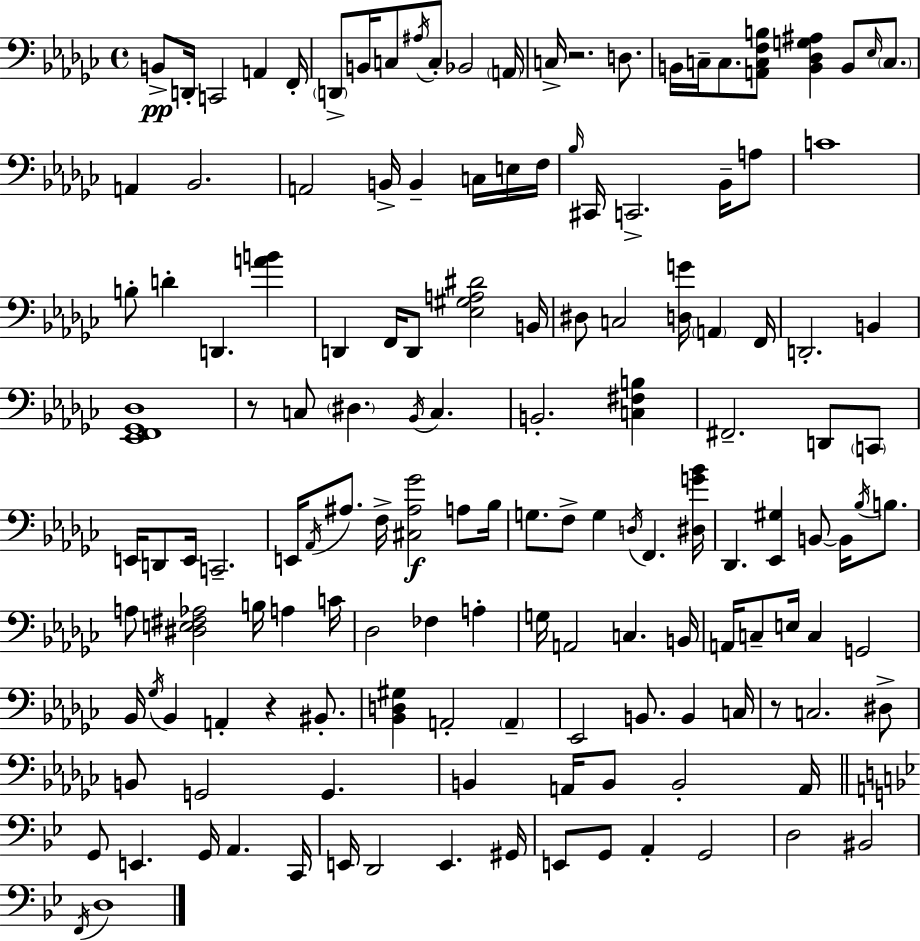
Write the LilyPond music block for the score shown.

{
  \clef bass
  \time 4/4
  \defaultTimeSignature
  \key ees \minor
  b,8->\pp d,16-. c,2 a,4 f,16-. | \parenthesize d,8-> b,16 c8 \acciaccatura { ais16 } c8-. bes,2 \parenthesize a,16 | c16-> r2. d8. | b,16 c16-- c8. <a, c f b>8 <b, des g ais>4 b,8 \grace { ees16 } \parenthesize c8. | \break a,4 bes,2. | a,2 b,16-> b,4-- c16 e16 f16 | \grace { bes16 } cis,16 c,2.-> bes,16-- a8 | c'1 | \break b8-. d'4-. d,4. <a' b'>4 | d,4 f,16 d,8 <ees gis a dis'>2 b,16 | dis8 c2 <d g'>16 \parenthesize a,4 f,16 | d,2.-. b,4 | \break <ees, f, ges, des>1 | r8 c8 \parenthesize dis4. \acciaccatura { bes,16 } c4. | b,2.-. <c fis b>4 | fis,2.-- d,8 \parenthesize c,8 | \break e,16 d,8 e,16 c,2.-- | e,16 \acciaccatura { aes,16 } ais8. f16-> <cis ais ges'>2\f a8 bes16 | g8. f8-> g4 \acciaccatura { d16 } f,4. <dis g' bes'>16 | des,4. <ees, gis>4 b,8~ b,16 \acciaccatura { bes16 } b8. | \break a8 <dis e fis aes>2 b16 a4 c'16 | des2 fes4 a4-. | g16 a,2 c4. b,16 | a,16 c8-- e16 c4 g,2 | \break bes,16 \acciaccatura { ges16 } bes,4 a,4-. r4 bis,8.-. | <bes, d gis>4 a,2-. \parenthesize a,4-- | ees,2 b,8. b,4 c16 | r8 c2. dis8-> | \break b,8 g,2 g,4. | b,4 a,16 b,8 b,2-. a,16 | \bar "||" \break \key bes \major g,8 e,4. g,16 a,4. c,16 | e,16 d,2 e,4. gis,16 | e,8 g,8 a,4-. g,2 | d2 bis,2 | \break \acciaccatura { f,16 } d1 | \bar "|."
}